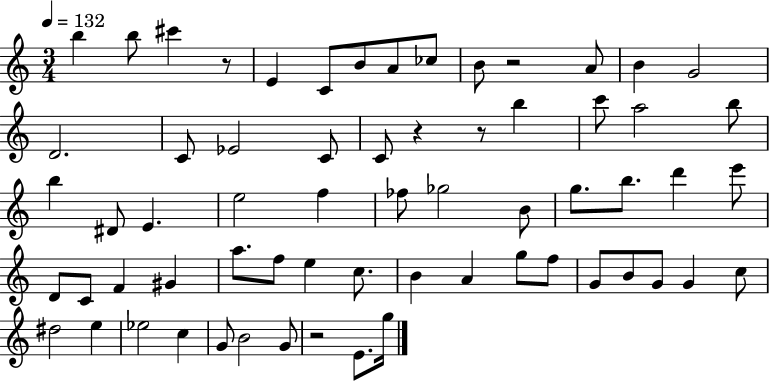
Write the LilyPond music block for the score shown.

{
  \clef treble
  \numericTimeSignature
  \time 3/4
  \key c \major
  \tempo 4 = 132
  b''4 b''8 cis'''4 r8 | e'4 c'8 b'8 a'8 ces''8 | b'8 r2 a'8 | b'4 g'2 | \break d'2. | c'8 ees'2 c'8 | c'8 r4 r8 b''4 | c'''8 a''2 b''8 | \break b''4 dis'8 e'4. | e''2 f''4 | fes''8 ges''2 b'8 | g''8. b''8. d'''4 e'''8 | \break d'8 c'8 f'4 gis'4 | a''8. f''8 e''4 c''8. | b'4 a'4 g''8 f''8 | g'8 b'8 g'8 g'4 c''8 | \break dis''2 e''4 | ees''2 c''4 | g'8 b'2 g'8 | r2 e'8. g''16 | \break \bar "|."
}